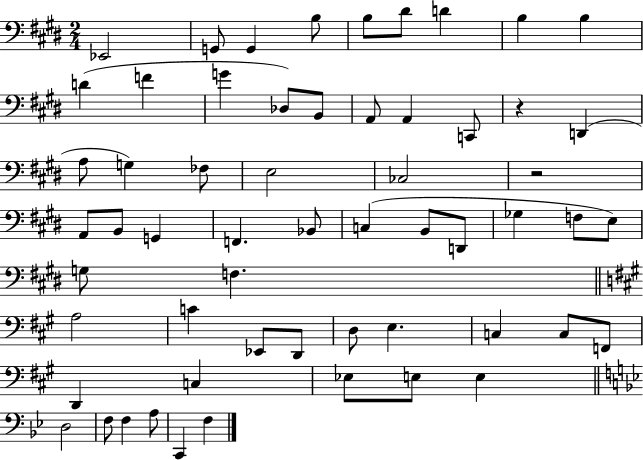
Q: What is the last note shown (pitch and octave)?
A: F3